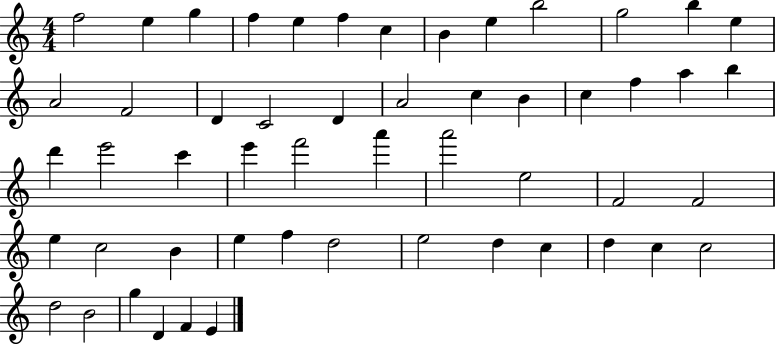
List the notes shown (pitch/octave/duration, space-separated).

F5/h E5/q G5/q F5/q E5/q F5/q C5/q B4/q E5/q B5/h G5/h B5/q E5/q A4/h F4/h D4/q C4/h D4/q A4/h C5/q B4/q C5/q F5/q A5/q B5/q D6/q E6/h C6/q E6/q F6/h A6/q A6/h E5/h F4/h F4/h E5/q C5/h B4/q E5/q F5/q D5/h E5/h D5/q C5/q D5/q C5/q C5/h D5/h B4/h G5/q D4/q F4/q E4/q